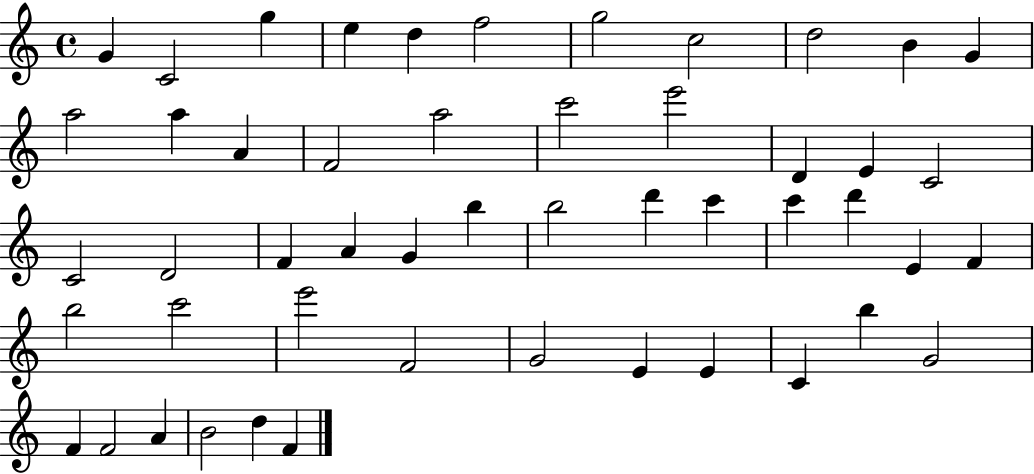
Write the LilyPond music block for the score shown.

{
  \clef treble
  \time 4/4
  \defaultTimeSignature
  \key c \major
  g'4 c'2 g''4 | e''4 d''4 f''2 | g''2 c''2 | d''2 b'4 g'4 | \break a''2 a''4 a'4 | f'2 a''2 | c'''2 e'''2 | d'4 e'4 c'2 | \break c'2 d'2 | f'4 a'4 g'4 b''4 | b''2 d'''4 c'''4 | c'''4 d'''4 e'4 f'4 | \break b''2 c'''2 | e'''2 f'2 | g'2 e'4 e'4 | c'4 b''4 g'2 | \break f'4 f'2 a'4 | b'2 d''4 f'4 | \bar "|."
}